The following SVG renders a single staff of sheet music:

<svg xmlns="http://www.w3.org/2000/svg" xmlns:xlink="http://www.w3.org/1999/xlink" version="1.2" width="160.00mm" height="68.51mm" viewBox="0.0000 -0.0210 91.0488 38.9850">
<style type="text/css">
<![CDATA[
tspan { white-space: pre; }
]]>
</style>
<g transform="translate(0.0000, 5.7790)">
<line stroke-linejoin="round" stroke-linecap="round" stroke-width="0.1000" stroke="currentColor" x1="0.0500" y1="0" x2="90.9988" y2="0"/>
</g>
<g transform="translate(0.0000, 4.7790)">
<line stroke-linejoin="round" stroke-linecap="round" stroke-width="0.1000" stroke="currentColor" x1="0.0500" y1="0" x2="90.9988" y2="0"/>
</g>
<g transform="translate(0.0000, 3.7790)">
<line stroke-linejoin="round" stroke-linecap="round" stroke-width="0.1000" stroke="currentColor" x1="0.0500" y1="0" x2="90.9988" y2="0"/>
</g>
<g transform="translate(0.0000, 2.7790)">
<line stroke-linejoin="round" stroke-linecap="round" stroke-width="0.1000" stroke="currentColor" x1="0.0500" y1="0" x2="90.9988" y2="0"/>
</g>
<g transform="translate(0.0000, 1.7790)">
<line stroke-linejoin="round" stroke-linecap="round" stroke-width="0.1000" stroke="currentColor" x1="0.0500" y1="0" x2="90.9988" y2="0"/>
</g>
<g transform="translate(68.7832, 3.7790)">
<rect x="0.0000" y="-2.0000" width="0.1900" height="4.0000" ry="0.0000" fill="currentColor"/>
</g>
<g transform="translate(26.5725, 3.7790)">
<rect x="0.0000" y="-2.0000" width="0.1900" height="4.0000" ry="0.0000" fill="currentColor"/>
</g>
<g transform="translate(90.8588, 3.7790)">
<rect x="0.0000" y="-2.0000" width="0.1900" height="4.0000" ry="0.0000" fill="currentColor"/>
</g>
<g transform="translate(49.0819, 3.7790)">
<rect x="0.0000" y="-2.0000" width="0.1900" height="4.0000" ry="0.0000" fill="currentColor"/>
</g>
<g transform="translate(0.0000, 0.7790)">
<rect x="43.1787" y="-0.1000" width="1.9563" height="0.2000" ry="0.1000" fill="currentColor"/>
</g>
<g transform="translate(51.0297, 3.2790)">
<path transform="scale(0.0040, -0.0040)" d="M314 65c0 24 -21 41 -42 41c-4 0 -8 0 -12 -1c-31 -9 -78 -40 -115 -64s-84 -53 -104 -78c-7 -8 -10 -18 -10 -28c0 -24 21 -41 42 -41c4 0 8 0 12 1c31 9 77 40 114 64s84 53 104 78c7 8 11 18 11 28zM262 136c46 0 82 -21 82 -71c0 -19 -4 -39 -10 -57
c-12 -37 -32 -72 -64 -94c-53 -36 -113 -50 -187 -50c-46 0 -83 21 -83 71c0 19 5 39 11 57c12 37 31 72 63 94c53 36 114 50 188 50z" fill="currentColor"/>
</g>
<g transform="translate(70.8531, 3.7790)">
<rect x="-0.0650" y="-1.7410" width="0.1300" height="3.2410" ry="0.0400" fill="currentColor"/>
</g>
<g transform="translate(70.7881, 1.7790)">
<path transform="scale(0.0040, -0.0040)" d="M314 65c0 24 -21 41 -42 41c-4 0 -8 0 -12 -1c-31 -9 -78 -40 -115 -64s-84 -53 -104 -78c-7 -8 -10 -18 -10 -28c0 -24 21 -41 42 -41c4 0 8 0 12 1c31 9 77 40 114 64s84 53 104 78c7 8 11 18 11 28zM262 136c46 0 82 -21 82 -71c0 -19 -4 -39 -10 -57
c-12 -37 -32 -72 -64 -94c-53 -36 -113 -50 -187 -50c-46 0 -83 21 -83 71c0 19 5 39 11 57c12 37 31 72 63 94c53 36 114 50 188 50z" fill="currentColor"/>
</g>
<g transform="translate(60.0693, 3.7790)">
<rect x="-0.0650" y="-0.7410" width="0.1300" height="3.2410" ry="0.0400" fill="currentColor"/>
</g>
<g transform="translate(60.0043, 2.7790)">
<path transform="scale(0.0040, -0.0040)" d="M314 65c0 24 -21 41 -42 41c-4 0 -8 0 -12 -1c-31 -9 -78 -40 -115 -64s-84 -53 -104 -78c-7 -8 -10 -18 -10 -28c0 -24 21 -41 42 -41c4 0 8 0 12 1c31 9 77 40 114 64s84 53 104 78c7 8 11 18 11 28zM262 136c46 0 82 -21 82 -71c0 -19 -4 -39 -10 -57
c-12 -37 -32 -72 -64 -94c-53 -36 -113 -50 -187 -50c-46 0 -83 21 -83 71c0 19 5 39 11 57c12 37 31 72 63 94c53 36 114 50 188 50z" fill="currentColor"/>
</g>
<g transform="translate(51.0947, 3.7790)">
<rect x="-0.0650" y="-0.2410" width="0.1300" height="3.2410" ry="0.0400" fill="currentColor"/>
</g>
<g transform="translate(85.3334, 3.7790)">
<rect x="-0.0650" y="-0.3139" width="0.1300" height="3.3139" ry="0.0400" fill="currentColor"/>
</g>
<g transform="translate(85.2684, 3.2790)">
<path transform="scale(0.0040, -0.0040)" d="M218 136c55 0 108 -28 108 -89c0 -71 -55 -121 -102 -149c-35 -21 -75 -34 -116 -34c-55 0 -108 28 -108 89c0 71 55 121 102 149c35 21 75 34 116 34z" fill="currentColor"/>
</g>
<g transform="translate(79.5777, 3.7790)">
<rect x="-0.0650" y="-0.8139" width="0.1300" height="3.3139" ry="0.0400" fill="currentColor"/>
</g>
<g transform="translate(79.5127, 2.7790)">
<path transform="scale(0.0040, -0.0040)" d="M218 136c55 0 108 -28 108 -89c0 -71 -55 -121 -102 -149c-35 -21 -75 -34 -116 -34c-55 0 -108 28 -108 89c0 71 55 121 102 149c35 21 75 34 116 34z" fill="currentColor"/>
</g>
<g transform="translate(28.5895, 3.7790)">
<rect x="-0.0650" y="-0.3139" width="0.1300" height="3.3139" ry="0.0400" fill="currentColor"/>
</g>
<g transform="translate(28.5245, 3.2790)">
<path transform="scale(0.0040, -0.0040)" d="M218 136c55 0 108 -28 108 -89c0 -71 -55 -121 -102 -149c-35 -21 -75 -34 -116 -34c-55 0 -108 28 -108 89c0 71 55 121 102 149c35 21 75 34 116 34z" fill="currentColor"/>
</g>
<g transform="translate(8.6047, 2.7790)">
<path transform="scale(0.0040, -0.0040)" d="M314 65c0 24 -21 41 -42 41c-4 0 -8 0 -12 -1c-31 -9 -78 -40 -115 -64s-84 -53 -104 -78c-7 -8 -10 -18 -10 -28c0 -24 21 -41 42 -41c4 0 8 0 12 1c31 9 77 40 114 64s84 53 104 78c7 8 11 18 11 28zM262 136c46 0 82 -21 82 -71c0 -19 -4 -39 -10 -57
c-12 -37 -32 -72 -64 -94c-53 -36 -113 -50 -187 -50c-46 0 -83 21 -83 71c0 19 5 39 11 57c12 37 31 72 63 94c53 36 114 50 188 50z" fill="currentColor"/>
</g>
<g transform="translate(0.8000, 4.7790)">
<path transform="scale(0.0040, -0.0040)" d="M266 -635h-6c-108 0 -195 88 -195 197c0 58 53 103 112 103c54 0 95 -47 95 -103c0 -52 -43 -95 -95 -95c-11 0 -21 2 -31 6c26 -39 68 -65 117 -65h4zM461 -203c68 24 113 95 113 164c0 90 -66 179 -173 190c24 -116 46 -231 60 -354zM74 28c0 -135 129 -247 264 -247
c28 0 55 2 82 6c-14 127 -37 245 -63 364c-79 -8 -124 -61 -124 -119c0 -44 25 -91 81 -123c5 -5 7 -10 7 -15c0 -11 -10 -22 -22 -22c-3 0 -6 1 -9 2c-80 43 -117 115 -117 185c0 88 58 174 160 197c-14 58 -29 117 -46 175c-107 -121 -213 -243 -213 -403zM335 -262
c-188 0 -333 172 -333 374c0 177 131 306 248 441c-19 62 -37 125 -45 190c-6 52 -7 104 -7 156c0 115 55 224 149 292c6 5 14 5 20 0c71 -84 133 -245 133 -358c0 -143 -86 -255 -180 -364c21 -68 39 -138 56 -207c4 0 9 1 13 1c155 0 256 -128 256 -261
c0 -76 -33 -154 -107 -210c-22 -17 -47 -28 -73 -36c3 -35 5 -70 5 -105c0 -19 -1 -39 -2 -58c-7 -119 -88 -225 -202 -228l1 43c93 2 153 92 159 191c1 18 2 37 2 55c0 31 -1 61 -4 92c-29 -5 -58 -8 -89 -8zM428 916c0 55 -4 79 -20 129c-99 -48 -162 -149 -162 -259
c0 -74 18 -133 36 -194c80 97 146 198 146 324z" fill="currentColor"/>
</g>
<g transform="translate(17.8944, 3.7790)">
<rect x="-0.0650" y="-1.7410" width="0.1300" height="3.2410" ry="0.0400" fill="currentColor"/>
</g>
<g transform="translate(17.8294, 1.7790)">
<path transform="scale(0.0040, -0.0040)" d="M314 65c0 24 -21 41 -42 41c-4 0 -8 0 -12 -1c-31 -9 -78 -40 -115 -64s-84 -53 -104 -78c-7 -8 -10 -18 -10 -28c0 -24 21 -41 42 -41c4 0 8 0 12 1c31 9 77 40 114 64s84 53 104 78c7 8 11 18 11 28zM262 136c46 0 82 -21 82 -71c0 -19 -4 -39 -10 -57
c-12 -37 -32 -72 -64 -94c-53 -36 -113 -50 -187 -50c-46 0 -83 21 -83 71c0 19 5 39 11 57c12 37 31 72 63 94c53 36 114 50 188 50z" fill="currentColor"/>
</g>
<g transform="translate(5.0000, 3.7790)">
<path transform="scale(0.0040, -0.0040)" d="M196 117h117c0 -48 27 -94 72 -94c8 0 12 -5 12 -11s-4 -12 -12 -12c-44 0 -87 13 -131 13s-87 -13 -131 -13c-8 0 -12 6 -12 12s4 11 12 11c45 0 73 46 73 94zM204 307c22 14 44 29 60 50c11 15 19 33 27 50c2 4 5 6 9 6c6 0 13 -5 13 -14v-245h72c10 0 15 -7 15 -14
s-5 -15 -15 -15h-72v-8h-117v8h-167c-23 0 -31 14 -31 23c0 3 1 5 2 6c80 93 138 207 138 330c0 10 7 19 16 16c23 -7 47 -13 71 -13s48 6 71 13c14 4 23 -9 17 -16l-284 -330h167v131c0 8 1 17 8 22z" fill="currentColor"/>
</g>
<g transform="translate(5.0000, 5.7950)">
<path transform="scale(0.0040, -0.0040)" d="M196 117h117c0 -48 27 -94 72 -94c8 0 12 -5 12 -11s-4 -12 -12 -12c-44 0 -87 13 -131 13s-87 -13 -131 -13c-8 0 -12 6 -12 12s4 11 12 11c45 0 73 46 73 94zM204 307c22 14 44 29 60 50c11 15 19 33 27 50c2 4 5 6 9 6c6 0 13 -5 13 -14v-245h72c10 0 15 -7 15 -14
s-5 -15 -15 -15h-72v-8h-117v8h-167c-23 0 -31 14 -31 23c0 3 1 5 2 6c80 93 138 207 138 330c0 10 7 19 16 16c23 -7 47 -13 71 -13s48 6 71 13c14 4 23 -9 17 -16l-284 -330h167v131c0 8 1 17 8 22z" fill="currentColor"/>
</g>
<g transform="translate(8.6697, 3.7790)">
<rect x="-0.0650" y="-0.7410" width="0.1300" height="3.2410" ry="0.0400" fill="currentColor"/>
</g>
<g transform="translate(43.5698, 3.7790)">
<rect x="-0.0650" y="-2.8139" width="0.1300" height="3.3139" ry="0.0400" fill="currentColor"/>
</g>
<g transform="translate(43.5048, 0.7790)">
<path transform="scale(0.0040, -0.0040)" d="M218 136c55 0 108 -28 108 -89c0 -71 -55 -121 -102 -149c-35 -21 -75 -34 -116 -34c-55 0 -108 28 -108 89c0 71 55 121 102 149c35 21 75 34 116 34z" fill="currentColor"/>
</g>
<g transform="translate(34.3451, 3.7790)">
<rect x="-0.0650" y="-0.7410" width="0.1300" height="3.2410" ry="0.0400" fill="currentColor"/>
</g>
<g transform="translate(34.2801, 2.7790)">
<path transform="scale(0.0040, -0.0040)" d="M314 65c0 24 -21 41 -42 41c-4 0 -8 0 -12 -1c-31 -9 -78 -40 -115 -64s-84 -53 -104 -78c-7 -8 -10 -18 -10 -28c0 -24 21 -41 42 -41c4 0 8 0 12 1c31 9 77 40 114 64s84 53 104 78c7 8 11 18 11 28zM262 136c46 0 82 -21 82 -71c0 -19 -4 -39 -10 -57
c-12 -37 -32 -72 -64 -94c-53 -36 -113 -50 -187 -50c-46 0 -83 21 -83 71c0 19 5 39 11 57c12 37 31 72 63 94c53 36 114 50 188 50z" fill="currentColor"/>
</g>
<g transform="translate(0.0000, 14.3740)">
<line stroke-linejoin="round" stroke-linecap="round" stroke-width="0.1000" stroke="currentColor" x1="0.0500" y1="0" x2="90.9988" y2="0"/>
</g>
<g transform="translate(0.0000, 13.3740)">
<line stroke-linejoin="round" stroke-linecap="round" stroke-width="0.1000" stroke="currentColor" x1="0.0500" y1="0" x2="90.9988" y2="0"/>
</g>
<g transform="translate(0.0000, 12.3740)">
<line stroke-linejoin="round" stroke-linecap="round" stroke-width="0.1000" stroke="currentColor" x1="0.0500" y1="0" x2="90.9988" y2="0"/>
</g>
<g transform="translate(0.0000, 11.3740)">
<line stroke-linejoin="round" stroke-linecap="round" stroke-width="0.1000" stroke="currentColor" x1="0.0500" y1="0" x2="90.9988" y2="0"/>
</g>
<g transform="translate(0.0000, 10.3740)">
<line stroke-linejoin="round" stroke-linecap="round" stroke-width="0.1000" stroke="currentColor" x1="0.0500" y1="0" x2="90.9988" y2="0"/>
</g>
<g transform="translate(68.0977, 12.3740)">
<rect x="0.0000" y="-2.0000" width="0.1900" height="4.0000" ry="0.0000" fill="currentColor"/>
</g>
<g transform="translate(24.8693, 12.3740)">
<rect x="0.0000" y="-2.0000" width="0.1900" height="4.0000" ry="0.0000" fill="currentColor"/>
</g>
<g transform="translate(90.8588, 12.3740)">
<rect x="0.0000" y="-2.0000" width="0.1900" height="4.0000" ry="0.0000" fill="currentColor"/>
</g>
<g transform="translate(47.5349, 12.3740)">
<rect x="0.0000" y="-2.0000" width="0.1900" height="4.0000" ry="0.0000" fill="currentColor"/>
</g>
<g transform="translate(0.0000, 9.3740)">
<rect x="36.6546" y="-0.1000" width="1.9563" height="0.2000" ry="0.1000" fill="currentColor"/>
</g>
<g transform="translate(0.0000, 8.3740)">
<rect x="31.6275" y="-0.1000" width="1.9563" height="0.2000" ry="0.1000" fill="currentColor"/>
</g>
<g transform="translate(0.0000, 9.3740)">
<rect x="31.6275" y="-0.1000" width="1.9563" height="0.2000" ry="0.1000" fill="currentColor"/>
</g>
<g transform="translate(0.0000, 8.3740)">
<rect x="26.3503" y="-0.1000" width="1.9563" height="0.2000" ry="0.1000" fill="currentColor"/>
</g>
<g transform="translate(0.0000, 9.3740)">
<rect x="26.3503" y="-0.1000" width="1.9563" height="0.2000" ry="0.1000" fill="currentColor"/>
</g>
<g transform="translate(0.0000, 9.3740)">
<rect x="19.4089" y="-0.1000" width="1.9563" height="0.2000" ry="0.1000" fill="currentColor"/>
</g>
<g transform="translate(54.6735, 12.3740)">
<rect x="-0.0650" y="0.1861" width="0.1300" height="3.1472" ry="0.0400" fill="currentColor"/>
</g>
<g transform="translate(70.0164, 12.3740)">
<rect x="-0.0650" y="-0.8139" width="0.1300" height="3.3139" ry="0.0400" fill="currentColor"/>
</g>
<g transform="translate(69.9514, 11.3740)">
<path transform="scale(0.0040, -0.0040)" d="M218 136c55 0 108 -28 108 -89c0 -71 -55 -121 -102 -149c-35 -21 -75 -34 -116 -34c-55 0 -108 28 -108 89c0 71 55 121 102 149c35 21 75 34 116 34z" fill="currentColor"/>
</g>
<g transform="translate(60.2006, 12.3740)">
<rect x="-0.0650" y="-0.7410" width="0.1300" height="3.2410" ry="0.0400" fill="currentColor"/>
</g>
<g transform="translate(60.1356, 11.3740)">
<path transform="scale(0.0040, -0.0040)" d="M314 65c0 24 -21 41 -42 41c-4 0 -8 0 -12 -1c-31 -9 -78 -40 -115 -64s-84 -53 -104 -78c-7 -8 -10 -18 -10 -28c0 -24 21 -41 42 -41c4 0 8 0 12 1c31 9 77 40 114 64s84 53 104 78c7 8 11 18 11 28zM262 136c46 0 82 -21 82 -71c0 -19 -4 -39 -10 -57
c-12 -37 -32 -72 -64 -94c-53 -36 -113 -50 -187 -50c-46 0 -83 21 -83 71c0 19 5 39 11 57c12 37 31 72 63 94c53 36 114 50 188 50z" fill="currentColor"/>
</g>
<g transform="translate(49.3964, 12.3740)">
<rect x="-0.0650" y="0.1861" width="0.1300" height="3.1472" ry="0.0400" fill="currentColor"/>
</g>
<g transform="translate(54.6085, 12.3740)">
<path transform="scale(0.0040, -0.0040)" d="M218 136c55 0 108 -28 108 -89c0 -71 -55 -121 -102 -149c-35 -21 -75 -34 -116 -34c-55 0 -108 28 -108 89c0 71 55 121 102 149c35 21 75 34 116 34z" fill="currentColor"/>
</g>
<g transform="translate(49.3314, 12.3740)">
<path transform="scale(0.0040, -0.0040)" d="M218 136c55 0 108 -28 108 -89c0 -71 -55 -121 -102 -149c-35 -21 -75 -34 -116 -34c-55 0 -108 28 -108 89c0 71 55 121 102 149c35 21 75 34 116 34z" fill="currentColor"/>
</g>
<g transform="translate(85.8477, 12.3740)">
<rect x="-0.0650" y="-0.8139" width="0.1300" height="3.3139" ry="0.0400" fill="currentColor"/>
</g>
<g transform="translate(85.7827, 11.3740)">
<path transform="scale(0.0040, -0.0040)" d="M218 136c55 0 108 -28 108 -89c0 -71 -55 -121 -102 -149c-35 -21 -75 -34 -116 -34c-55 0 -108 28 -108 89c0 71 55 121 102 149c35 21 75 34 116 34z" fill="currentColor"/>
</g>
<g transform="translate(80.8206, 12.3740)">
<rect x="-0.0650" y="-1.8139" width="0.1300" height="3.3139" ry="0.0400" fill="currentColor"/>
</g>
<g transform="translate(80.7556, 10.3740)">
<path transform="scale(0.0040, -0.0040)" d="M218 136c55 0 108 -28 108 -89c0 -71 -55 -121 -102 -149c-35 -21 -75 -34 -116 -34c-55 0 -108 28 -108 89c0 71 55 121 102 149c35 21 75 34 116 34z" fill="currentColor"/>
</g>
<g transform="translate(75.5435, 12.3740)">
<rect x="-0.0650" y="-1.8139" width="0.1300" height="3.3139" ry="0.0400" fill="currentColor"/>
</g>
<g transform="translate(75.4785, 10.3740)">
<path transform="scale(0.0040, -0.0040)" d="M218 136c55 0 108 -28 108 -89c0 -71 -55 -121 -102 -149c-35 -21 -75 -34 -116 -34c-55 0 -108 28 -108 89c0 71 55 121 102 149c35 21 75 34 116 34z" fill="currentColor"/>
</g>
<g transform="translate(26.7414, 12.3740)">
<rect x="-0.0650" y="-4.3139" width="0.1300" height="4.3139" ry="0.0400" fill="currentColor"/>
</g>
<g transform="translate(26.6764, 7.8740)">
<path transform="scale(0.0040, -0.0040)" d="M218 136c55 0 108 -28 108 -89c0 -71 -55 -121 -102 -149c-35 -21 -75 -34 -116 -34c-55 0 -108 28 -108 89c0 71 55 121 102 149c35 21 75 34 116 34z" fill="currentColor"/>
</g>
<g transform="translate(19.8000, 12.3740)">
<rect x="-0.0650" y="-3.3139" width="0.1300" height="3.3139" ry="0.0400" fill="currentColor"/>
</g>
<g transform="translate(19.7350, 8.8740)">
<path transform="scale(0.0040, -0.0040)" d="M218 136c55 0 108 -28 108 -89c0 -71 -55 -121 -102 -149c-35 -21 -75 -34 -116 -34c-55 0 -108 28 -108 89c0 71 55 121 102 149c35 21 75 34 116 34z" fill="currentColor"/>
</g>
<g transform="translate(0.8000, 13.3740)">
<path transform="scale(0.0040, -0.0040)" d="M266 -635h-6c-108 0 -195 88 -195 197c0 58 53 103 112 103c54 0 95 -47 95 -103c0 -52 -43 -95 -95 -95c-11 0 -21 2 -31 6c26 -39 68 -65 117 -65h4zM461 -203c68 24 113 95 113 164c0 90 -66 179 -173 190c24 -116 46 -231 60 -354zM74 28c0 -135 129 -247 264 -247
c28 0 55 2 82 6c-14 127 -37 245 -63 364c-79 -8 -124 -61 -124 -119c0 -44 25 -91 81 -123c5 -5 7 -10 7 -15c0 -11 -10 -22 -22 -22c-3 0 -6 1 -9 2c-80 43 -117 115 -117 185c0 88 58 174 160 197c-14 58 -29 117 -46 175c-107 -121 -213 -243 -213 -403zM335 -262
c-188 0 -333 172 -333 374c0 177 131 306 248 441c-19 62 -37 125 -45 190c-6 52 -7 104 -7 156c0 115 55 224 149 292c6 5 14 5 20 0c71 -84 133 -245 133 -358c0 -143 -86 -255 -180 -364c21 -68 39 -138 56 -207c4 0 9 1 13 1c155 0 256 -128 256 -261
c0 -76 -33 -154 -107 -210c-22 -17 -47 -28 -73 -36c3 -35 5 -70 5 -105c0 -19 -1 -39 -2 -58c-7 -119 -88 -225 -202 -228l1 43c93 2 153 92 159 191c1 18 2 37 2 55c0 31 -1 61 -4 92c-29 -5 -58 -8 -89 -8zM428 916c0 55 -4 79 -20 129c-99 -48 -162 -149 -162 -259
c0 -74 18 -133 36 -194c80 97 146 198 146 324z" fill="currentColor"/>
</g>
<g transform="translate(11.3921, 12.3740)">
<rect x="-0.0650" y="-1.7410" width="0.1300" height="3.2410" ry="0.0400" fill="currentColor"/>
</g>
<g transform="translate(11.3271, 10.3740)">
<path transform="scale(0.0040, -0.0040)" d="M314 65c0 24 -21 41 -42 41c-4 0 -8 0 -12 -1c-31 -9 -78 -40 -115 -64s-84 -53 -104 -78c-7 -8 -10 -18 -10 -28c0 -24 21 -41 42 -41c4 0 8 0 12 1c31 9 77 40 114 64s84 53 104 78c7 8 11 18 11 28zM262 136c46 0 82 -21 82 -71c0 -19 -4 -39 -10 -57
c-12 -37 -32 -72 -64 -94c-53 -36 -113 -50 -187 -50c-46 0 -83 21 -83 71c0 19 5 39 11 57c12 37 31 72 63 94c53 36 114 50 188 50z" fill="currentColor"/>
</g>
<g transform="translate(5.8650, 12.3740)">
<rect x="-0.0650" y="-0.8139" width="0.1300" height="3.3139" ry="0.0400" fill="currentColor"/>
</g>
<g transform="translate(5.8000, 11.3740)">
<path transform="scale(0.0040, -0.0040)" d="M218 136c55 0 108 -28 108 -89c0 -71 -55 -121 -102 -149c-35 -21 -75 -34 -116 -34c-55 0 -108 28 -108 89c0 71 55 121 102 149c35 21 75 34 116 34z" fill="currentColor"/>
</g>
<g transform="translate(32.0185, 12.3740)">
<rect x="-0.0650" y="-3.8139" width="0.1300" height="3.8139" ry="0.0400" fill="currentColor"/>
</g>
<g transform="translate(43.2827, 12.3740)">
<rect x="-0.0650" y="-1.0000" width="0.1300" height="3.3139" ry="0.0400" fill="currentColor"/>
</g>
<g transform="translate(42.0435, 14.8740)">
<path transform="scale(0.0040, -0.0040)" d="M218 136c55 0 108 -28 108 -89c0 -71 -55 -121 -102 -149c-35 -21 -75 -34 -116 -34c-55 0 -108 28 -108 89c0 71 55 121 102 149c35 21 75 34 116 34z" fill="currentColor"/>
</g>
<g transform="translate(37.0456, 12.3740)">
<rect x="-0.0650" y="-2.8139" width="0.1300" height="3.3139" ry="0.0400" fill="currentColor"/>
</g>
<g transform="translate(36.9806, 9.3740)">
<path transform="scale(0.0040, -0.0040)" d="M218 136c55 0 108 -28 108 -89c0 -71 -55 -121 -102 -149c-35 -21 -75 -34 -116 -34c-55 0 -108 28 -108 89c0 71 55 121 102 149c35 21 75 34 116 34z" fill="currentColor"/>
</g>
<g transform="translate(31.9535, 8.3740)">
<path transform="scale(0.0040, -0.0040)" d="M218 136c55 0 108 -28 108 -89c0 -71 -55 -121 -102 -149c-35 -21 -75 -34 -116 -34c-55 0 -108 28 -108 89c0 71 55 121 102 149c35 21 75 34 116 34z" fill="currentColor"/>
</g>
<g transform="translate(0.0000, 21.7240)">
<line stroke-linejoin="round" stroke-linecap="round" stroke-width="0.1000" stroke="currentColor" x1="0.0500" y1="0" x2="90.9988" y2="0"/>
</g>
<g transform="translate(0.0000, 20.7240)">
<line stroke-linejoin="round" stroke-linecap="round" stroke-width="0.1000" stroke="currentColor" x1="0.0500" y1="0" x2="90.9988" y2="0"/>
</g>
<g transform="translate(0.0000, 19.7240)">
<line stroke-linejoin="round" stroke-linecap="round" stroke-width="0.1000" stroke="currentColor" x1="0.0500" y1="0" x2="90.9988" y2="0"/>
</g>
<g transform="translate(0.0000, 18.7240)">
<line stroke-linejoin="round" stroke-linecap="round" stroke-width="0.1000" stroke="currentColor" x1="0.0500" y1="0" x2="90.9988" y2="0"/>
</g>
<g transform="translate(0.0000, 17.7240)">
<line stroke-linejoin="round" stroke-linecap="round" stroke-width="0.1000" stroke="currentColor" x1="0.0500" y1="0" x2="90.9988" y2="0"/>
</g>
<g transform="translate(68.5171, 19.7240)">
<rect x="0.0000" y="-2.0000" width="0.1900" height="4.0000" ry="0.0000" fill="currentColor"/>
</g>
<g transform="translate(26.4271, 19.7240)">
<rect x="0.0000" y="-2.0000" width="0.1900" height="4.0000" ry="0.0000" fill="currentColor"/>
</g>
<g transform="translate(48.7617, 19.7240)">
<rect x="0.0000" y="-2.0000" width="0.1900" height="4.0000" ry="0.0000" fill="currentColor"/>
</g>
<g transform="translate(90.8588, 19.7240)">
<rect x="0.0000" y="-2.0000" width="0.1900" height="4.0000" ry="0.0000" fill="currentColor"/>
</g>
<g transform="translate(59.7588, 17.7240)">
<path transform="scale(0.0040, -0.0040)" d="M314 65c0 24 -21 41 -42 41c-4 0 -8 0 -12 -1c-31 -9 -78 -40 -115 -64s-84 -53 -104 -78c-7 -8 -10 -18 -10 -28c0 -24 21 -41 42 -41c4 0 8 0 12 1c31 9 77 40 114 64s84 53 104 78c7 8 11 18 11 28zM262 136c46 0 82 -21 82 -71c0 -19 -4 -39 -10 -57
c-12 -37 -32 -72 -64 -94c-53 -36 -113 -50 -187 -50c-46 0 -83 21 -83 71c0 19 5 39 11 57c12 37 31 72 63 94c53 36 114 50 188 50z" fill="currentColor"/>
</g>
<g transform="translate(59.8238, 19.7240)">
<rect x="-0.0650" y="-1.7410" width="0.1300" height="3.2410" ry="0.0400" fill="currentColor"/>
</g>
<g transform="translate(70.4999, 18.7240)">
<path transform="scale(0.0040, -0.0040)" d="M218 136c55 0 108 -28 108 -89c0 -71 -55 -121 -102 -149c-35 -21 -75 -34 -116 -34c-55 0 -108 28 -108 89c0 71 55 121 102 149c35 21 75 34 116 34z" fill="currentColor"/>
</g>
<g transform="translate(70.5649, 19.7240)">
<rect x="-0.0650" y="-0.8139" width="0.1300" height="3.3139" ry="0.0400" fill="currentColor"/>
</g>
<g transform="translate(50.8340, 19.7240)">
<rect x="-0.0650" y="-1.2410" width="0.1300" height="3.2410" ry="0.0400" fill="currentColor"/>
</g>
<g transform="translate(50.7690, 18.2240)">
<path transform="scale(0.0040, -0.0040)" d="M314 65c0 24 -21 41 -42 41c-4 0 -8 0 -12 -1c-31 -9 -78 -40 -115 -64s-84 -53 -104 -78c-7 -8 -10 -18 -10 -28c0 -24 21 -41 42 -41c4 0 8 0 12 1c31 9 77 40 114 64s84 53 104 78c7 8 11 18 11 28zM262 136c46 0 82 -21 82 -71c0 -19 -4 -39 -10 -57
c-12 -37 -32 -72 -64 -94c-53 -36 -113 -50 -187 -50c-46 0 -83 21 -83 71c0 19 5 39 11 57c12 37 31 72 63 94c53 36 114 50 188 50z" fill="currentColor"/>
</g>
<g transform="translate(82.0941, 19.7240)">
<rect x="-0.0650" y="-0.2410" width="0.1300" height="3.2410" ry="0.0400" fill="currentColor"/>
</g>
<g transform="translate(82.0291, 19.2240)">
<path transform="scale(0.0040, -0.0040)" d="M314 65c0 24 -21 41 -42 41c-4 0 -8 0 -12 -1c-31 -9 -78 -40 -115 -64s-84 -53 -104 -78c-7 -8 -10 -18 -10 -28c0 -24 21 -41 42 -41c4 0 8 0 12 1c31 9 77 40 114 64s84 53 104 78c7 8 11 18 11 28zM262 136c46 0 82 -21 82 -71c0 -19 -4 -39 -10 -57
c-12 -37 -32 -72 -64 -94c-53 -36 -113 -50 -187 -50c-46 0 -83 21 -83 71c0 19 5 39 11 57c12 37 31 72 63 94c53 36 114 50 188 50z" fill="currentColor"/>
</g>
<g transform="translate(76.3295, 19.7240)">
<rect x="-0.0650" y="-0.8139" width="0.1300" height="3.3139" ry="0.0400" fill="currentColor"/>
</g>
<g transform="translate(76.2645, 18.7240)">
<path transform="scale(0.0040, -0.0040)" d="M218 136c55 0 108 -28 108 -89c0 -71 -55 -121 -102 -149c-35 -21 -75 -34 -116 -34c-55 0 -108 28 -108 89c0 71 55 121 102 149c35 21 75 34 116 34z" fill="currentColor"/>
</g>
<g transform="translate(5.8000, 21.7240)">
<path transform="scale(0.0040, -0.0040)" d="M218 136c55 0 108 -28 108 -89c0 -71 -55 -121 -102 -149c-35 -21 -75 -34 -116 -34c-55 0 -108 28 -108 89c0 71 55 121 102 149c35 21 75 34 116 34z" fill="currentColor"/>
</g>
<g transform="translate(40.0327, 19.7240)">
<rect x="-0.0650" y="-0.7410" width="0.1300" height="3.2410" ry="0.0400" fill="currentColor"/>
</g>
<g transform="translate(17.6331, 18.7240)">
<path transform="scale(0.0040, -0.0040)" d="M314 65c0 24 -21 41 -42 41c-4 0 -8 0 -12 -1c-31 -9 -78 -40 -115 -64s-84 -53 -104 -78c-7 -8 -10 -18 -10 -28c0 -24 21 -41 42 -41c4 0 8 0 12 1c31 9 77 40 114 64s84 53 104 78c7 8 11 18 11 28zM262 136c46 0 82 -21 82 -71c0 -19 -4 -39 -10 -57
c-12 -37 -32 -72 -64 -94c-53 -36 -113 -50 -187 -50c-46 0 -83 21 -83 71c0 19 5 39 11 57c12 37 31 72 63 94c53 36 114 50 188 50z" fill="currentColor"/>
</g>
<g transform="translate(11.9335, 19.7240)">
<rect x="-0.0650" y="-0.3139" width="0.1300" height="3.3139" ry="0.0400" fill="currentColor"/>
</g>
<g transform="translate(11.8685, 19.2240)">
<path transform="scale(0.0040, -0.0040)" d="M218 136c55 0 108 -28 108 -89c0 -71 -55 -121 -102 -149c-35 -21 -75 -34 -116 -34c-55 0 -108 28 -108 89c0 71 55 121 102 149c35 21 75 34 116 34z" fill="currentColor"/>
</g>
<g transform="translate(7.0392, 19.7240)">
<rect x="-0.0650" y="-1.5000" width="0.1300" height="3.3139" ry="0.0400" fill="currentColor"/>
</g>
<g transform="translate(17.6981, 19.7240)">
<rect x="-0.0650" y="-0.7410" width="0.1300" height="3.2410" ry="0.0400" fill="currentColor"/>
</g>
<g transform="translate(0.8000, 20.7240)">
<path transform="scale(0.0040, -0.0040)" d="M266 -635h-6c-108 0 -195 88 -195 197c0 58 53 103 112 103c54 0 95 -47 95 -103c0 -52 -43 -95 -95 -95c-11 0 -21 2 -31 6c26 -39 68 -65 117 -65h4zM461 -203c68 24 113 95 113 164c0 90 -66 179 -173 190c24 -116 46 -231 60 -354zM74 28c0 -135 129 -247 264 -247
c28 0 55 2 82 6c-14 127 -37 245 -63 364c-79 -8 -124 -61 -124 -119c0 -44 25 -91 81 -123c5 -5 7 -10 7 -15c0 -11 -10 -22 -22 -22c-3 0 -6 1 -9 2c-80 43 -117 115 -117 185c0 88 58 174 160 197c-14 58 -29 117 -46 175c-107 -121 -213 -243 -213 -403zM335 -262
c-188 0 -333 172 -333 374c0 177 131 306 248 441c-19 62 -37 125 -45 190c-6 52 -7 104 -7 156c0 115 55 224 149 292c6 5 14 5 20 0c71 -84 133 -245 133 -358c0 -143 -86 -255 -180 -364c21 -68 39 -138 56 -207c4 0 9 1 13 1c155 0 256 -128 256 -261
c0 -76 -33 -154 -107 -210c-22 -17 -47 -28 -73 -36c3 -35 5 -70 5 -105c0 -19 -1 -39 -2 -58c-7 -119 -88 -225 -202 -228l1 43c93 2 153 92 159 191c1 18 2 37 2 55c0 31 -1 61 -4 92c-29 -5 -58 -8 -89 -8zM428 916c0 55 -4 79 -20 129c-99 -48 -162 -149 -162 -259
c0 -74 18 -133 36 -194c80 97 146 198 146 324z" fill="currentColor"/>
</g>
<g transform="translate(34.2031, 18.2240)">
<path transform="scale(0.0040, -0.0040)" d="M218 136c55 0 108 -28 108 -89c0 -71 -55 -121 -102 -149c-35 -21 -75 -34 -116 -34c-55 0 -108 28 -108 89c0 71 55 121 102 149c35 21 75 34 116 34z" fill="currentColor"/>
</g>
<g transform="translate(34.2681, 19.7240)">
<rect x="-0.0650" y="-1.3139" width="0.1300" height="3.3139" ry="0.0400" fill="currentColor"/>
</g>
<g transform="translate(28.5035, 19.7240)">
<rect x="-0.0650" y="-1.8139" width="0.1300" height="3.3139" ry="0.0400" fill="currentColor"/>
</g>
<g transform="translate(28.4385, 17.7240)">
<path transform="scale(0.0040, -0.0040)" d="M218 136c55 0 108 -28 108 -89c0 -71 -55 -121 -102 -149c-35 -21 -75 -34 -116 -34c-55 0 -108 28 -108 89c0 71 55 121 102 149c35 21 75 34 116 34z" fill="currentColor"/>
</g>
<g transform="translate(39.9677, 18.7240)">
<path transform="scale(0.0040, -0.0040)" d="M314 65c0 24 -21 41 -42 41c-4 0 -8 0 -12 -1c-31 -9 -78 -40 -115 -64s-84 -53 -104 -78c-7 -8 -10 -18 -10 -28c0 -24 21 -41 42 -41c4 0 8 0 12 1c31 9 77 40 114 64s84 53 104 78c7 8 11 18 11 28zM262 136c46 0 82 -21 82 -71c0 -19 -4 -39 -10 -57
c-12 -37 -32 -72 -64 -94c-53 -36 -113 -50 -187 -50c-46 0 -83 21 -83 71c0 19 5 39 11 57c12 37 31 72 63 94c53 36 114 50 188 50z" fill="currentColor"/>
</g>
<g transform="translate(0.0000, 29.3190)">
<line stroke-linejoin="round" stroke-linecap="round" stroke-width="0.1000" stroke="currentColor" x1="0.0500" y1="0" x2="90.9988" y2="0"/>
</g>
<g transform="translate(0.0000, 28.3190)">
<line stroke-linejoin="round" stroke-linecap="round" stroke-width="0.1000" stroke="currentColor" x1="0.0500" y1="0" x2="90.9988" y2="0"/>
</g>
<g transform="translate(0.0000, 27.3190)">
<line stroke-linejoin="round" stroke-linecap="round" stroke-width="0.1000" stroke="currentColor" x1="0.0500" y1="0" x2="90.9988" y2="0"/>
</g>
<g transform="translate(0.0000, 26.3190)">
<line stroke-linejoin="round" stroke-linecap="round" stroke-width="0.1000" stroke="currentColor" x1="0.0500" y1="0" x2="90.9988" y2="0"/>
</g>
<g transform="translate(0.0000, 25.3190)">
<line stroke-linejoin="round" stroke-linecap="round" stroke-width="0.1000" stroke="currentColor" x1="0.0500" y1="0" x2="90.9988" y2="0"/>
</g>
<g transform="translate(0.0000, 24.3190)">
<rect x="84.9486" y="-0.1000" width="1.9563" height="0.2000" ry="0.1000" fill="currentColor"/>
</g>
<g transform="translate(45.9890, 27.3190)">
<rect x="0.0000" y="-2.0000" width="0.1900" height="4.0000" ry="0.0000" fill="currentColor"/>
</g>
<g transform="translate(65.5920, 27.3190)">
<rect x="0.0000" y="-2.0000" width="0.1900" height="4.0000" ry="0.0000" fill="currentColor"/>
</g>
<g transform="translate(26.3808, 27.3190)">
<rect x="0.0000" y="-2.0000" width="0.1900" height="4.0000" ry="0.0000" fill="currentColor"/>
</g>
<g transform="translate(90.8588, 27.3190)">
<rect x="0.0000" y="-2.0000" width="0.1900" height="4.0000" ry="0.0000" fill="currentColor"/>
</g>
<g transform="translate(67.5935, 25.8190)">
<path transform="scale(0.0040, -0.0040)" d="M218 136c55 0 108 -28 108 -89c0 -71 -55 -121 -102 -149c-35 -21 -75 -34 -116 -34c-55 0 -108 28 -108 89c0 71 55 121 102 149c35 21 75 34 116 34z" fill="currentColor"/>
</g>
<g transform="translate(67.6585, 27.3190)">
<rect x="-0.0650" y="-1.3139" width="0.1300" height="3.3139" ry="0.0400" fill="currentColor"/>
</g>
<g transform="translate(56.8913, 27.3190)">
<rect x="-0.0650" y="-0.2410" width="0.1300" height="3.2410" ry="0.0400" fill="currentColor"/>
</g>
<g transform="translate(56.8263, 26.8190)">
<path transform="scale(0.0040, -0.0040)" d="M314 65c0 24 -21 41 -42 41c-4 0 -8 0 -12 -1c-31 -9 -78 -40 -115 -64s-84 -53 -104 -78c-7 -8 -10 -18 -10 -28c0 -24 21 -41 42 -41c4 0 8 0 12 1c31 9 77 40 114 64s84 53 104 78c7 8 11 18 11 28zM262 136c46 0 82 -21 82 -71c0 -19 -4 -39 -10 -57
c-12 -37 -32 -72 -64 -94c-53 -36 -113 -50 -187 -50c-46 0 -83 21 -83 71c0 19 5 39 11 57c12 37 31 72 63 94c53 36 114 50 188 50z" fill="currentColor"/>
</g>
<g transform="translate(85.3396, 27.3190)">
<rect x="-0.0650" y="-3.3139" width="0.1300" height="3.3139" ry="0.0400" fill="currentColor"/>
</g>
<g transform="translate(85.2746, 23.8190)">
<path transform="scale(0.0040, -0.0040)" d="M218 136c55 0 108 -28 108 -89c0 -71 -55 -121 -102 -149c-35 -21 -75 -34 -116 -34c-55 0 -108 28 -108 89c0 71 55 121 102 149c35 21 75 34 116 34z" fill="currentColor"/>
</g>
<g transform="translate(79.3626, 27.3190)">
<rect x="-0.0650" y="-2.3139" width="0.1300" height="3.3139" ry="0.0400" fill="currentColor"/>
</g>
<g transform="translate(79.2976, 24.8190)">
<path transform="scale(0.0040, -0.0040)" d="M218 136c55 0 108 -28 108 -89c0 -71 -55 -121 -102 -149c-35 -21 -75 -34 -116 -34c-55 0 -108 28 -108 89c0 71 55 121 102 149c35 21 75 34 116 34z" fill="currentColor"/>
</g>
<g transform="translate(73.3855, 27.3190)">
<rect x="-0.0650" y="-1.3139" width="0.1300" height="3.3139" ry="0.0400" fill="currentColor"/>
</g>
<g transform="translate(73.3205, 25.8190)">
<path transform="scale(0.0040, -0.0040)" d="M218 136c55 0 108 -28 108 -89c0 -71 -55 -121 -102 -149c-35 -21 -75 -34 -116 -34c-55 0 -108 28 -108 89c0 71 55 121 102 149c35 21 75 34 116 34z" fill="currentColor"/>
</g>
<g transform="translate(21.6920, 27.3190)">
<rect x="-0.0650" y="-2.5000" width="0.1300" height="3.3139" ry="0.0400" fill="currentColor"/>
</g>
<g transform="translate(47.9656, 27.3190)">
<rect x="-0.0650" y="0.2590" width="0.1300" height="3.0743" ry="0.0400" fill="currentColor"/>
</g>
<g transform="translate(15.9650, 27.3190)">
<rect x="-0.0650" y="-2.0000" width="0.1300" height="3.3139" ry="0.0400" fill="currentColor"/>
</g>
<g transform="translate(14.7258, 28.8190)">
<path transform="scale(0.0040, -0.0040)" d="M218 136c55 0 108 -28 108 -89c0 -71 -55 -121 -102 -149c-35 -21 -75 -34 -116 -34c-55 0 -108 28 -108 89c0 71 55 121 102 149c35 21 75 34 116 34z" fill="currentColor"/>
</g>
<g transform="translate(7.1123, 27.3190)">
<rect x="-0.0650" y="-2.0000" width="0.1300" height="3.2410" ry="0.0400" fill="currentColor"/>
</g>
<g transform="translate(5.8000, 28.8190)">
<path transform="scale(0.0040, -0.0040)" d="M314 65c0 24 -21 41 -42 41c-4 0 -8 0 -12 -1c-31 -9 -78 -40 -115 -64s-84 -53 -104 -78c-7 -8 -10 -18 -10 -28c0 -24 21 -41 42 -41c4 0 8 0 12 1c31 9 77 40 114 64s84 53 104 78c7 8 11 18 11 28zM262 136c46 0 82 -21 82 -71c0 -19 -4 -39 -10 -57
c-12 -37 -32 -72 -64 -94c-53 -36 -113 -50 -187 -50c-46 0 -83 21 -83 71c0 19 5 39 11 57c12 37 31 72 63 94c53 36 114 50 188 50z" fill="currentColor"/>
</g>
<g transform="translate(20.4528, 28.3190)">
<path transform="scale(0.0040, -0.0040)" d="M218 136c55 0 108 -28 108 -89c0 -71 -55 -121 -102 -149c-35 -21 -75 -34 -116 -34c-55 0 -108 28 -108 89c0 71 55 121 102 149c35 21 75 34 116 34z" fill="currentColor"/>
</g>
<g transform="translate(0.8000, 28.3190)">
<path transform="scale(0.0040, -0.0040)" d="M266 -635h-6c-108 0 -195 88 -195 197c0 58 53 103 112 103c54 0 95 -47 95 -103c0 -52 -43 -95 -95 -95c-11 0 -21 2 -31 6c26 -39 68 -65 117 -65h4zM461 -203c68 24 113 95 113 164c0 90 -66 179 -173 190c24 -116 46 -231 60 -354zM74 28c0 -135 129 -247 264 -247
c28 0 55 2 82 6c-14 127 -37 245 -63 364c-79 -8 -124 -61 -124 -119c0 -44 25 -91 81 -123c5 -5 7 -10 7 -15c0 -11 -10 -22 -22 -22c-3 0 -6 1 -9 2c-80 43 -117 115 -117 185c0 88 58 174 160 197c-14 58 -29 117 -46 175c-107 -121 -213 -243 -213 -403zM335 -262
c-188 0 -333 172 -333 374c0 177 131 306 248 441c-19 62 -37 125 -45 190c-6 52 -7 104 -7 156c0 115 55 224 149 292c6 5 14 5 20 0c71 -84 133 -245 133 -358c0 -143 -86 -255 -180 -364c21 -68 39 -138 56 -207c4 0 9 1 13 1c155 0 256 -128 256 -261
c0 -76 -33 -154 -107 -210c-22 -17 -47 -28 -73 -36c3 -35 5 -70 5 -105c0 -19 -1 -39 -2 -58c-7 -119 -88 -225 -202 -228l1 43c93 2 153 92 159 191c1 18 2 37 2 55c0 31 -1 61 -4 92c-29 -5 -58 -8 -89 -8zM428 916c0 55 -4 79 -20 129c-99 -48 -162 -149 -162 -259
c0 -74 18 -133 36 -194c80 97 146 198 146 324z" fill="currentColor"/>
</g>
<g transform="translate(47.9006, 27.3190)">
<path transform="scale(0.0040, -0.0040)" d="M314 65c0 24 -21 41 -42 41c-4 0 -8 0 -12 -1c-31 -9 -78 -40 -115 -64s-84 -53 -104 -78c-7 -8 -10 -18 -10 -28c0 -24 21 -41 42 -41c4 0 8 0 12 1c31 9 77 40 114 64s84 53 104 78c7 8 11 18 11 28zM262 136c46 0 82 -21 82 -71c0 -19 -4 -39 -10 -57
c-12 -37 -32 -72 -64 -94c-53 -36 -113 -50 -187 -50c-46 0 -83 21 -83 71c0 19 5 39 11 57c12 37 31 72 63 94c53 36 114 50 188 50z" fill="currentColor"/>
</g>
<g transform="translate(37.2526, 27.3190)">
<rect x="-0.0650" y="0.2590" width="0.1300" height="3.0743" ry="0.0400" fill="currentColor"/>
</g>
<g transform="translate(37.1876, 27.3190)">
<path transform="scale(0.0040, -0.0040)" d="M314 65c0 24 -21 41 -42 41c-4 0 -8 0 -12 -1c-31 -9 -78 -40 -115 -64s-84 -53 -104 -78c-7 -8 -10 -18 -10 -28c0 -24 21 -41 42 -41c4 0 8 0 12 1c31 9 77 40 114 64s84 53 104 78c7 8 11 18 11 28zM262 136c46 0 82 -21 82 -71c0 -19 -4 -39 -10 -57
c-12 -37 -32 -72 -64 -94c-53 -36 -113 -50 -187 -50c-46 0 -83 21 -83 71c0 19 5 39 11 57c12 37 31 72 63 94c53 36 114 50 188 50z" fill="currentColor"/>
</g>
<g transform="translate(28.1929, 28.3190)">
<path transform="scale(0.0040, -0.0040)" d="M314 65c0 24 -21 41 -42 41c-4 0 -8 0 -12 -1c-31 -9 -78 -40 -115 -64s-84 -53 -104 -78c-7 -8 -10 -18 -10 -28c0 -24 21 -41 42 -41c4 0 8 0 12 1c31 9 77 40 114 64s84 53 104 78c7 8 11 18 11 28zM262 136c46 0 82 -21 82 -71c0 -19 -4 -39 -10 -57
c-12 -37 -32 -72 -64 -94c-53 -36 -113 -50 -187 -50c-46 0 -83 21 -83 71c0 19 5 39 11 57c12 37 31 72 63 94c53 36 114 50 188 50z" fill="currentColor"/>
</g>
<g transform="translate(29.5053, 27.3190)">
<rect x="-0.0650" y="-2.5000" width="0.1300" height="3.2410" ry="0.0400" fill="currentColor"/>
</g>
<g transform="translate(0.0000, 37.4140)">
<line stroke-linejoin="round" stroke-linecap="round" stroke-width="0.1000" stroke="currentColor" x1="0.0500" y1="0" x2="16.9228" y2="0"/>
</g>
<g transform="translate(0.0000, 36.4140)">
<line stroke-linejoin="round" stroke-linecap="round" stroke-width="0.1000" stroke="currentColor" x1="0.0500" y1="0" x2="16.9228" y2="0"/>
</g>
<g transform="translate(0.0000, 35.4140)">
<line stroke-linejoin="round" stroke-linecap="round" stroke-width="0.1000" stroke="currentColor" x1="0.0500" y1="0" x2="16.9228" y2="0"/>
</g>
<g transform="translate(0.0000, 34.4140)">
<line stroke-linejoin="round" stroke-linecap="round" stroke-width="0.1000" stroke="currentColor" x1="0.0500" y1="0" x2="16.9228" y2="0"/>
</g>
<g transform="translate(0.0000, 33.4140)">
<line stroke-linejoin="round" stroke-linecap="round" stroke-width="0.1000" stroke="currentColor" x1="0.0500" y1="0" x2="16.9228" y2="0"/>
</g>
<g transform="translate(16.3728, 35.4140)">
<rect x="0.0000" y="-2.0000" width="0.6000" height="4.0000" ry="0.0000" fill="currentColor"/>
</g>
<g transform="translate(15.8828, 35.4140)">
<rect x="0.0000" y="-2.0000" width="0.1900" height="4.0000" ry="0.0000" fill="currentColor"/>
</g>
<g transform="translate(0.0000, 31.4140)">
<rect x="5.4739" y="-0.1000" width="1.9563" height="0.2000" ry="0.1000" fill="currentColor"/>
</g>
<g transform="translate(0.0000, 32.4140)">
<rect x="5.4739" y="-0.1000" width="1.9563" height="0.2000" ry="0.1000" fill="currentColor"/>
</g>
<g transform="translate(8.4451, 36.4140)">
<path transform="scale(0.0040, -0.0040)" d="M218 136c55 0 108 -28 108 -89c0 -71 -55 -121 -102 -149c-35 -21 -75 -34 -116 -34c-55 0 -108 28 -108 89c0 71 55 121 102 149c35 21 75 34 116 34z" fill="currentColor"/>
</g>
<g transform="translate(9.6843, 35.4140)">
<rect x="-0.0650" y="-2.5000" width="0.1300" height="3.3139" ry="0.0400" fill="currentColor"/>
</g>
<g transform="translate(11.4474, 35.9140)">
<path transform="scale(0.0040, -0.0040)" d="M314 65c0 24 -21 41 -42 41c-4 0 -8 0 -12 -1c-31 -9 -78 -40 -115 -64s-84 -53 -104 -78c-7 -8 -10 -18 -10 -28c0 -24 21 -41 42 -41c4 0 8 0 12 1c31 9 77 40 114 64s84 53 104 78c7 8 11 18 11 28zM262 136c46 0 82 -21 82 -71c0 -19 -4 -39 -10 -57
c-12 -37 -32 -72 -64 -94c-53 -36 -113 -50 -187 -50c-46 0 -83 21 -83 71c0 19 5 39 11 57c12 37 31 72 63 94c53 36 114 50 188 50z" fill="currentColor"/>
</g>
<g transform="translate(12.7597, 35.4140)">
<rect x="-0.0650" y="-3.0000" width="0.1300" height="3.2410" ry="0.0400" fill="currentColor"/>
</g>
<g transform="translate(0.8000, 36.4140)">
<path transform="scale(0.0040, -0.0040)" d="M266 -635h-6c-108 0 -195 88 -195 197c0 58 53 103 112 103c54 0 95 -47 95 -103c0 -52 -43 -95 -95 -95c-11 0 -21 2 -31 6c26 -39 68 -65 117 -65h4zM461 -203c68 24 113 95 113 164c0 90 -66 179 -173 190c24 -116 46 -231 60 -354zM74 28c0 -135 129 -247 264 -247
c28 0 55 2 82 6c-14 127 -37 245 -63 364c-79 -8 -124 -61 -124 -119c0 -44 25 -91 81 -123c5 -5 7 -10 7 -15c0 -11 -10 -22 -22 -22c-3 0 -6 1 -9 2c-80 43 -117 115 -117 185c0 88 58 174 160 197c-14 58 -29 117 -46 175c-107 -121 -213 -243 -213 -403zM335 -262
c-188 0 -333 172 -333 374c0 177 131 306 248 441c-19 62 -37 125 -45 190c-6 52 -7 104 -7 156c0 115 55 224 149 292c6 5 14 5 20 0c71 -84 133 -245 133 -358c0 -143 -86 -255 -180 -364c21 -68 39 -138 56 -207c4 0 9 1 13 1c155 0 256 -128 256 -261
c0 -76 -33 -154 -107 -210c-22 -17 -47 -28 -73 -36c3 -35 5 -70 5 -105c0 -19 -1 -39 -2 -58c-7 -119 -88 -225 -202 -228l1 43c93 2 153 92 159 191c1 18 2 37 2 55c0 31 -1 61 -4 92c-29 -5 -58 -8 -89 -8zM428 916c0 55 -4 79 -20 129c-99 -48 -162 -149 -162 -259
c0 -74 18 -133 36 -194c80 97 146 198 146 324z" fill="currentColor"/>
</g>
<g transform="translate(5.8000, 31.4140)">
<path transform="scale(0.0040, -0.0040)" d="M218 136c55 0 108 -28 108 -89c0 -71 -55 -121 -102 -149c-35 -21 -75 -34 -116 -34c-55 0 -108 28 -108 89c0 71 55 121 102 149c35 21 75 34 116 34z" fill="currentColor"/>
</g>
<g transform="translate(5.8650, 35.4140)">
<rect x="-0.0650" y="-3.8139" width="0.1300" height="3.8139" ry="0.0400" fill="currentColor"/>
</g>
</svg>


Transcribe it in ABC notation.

X:1
T:
M:4/4
L:1/8
K:C
d4 f4 | c2 d4 a2 | c4 d4 | f4 d2 c2 |
d2 f4 b2 | d'2 c'2 a2 D2 | B2 B2 d4 | d2 f2 f2 d2 |
E2 c2 d4 | f2 e2 d4 | e4 f4 | d2 d2 c4 |
F4 F2 G2 | G4 B4 | B4 c4 | e2 e2 g2 b2 |
c'2 G2 A4 |]